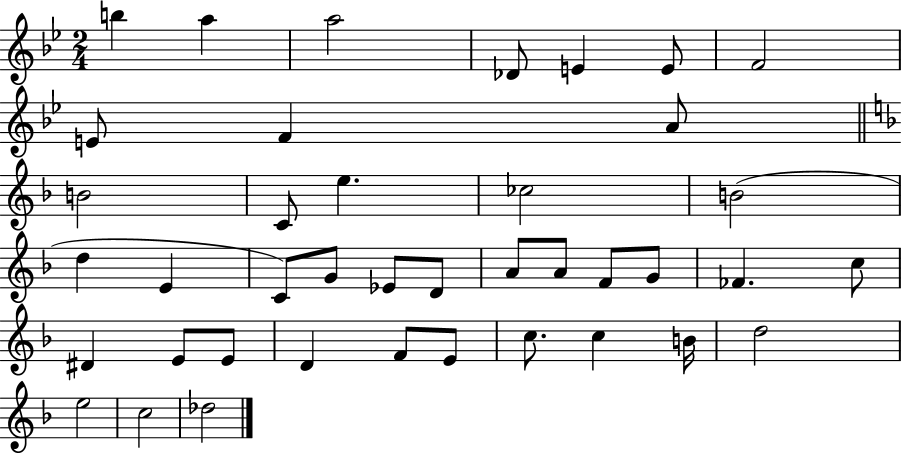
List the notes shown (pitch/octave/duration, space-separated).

B5/q A5/q A5/h Db4/e E4/q E4/e F4/h E4/e F4/q A4/e B4/h C4/e E5/q. Cb5/h B4/h D5/q E4/q C4/e G4/e Eb4/e D4/e A4/e A4/e F4/e G4/e Fb4/q. C5/e D#4/q E4/e E4/e D4/q F4/e E4/e C5/e. C5/q B4/s D5/h E5/h C5/h Db5/h